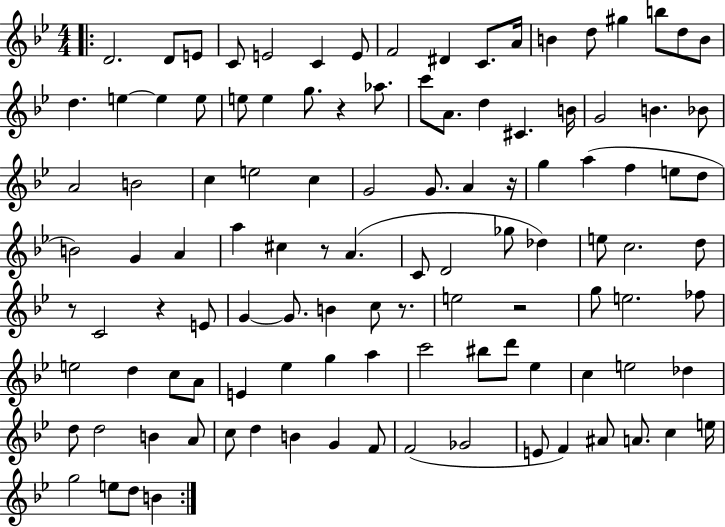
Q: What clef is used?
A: treble